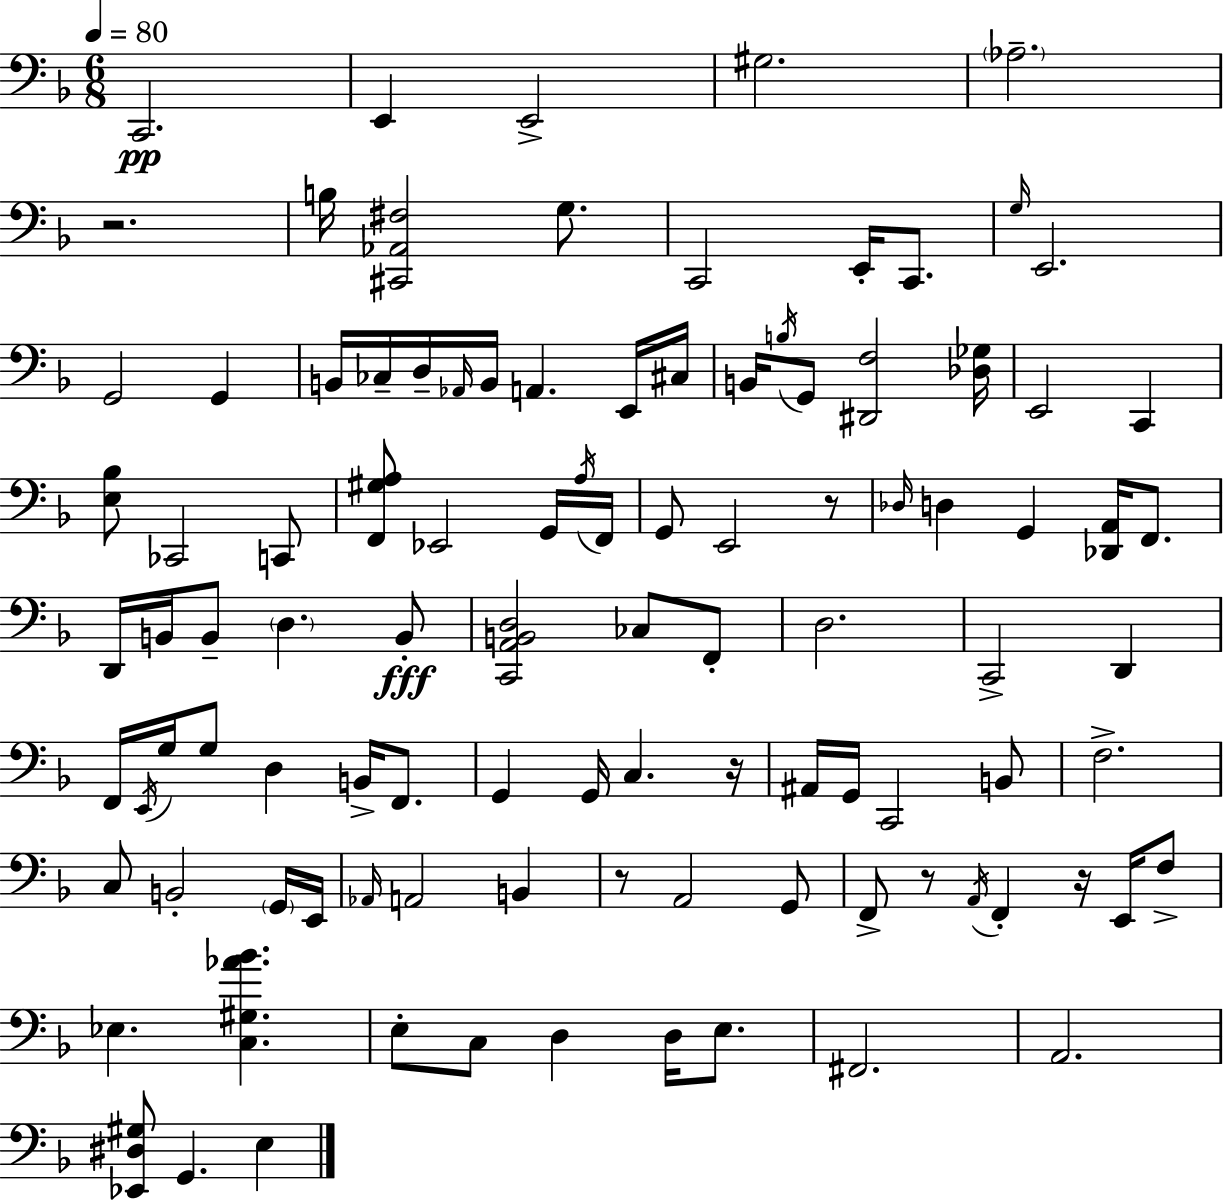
C2/h. E2/q E2/h G#3/h. Ab3/h. R/h. B3/s [C#2,Ab2,F#3]/h G3/e. C2/h E2/s C2/e. {G3/s} E2/h. G2/h G2/q B2/s Cb3/s D3/s {Ab2/s} B2/s A2/q. E2/s C#3/s B2/s {B3/s} G2/e [D#2,F3]/h [Db3,Gb3]/s E2/h C2/q [E3,Bb3]/e Cb2/h C2/e [F2,G#3,A3]/e Eb2/h G2/s {A3/s} F2/s G2/e E2/h R/e {Db3/s} D3/q G2/q [Db2,A2]/s F2/e. D2/s B2/s B2/e D3/q. B2/e [C2,A2,B2,D3]/h Cb3/e F2/e D3/h. C2/h D2/q F2/s {E2/s} G3/s G3/e D3/q B2/s F2/e. G2/q G2/s C3/q. R/s A#2/s G2/s C2/h B2/e F3/h. C3/e B2/h G2/s E2/s {Ab2/s} A2/h B2/q R/e A2/h G2/e F2/e R/e {A2/s} F2/q R/s E2/s F3/e Eb3/q. [C3,G#3,Ab4,Bb4]/q. E3/e C3/e D3/q D3/s E3/e. F#2/h. A2/h. [Eb2,D#3,G#3]/e G2/q. E3/q